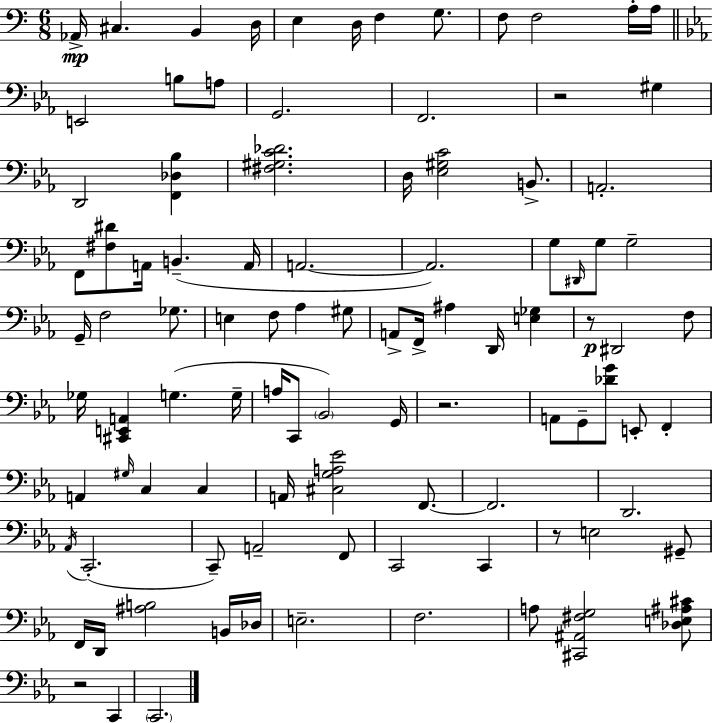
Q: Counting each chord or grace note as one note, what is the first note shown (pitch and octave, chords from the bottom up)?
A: Ab2